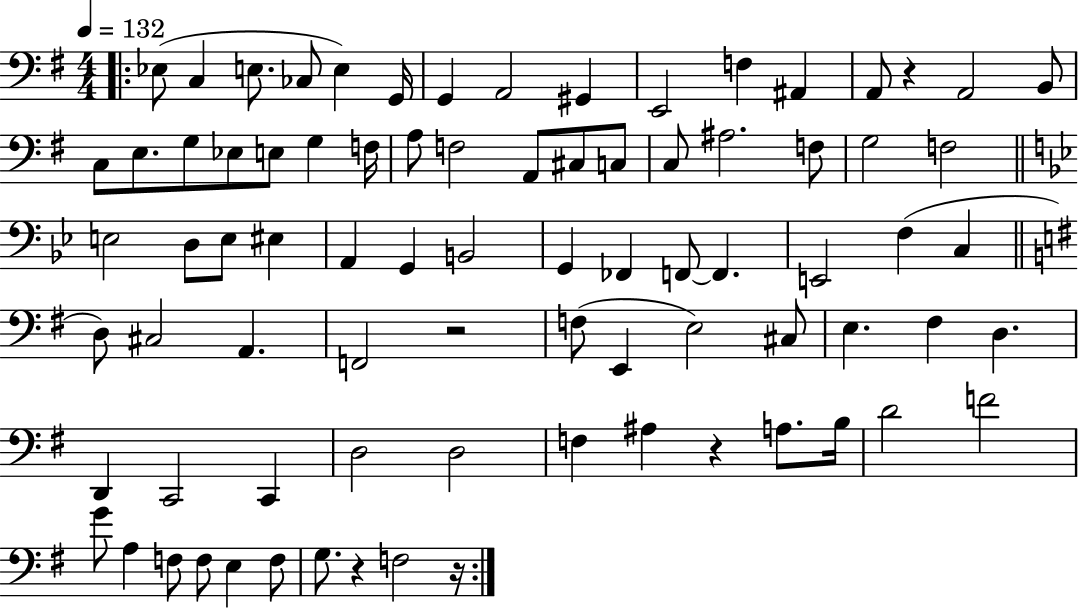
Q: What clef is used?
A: bass